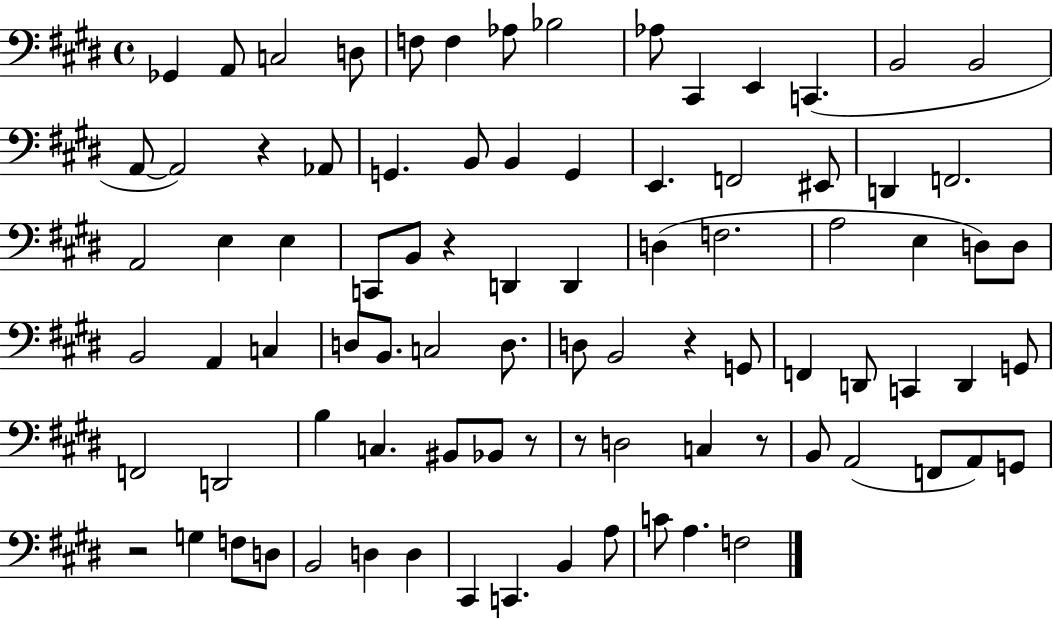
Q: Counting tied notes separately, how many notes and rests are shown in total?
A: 87